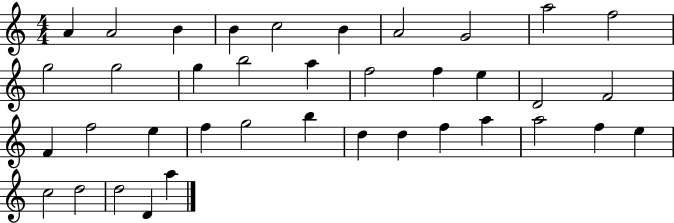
A4/q A4/h B4/q B4/q C5/h B4/q A4/h G4/h A5/h F5/h G5/h G5/h G5/q B5/h A5/q F5/h F5/q E5/q D4/h F4/h F4/q F5/h E5/q F5/q G5/h B5/q D5/q D5/q F5/q A5/q A5/h F5/q E5/q C5/h D5/h D5/h D4/q A5/q